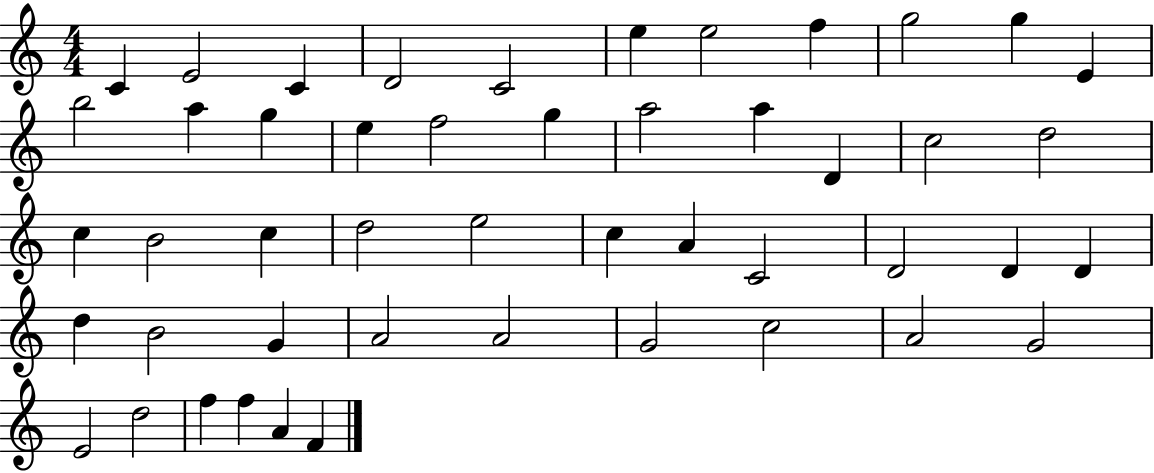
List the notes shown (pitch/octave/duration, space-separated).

C4/q E4/h C4/q D4/h C4/h E5/q E5/h F5/q G5/h G5/q E4/q B5/h A5/q G5/q E5/q F5/h G5/q A5/h A5/q D4/q C5/h D5/h C5/q B4/h C5/q D5/h E5/h C5/q A4/q C4/h D4/h D4/q D4/q D5/q B4/h G4/q A4/h A4/h G4/h C5/h A4/h G4/h E4/h D5/h F5/q F5/q A4/q F4/q